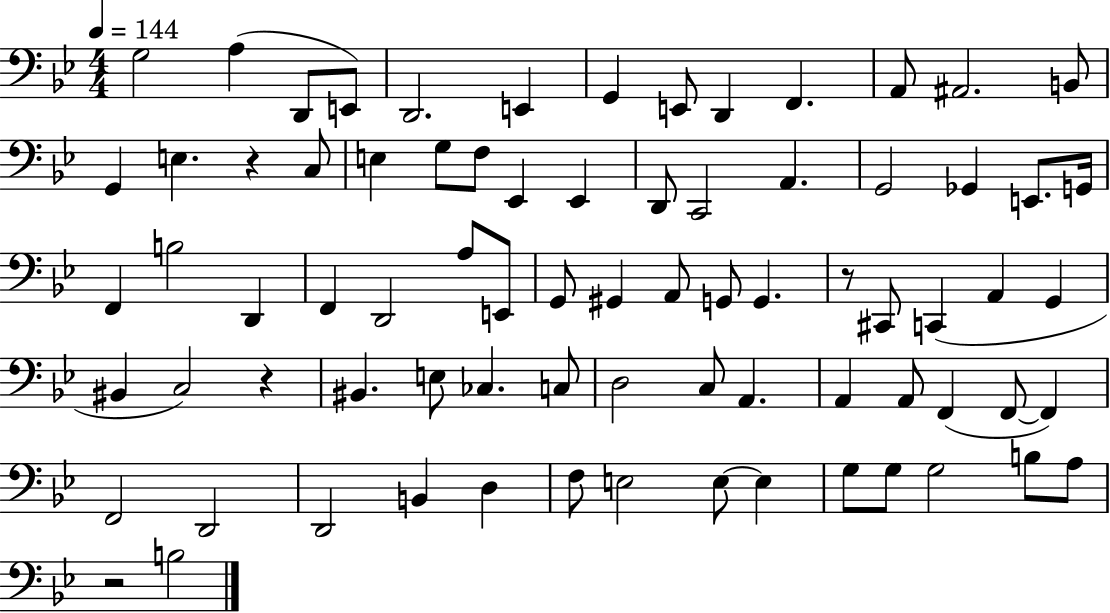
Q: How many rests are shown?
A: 4